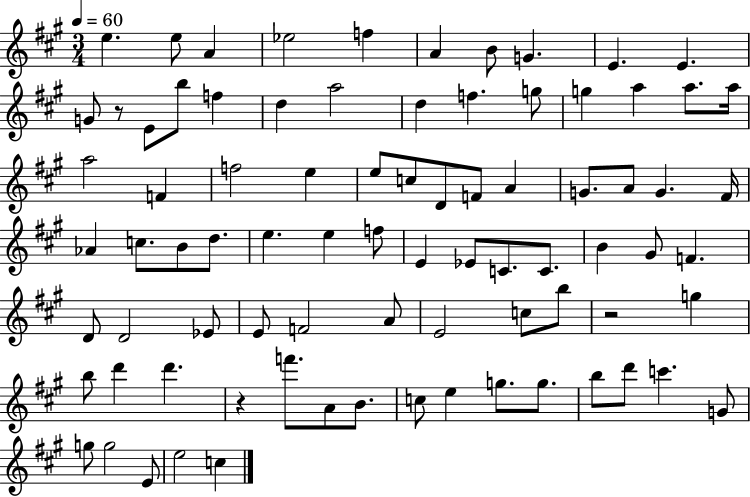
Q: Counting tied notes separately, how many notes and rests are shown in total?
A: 82